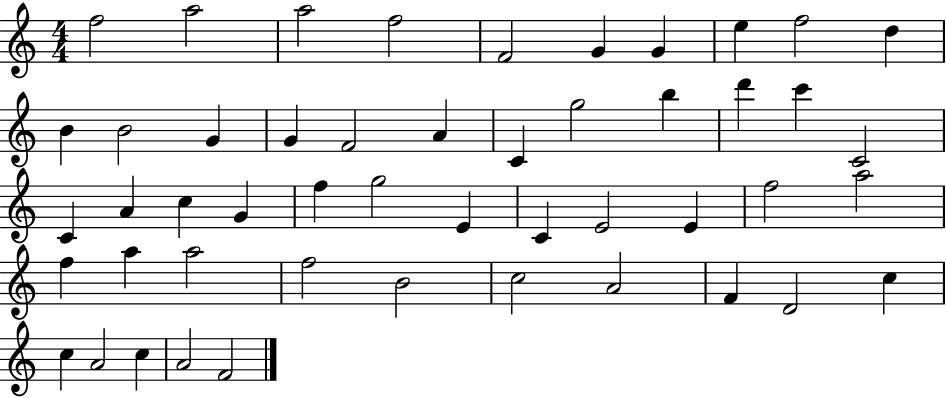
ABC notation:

X:1
T:
M:4/4
L:1/8
K:C
f4 a4 | a4 f4 | F4 G2 G2 | e2 f4 d2 |
B2 B4 G2 | G2 F4 A2 | C2 g4 b2 | d'2 c'2 C4 |
C2 A2 c2 G2 | f2 g4 E2 | C2 E4 E2 | f4 a4 |
f2 a2 a4 | f4 B4 | c4 A4 | F2 D4 c2 |
c2 A4 c2 | A4 F4 |]